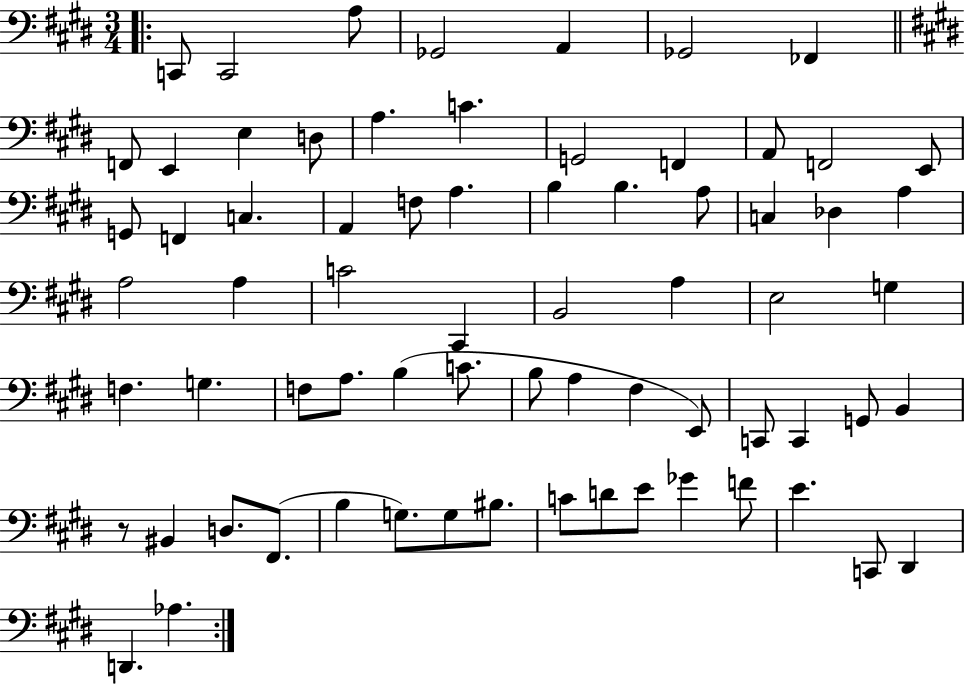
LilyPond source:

{
  \clef bass
  \numericTimeSignature
  \time 3/4
  \key e \major
  \repeat volta 2 { \bar ".|:" c,8 c,2 a8 | ges,2 a,4 | ges,2 fes,4 | \bar "||" \break \key e \major f,8 e,4 e4 d8 | a4. c'4. | g,2 f,4 | a,8 f,2 e,8 | \break g,8 f,4 c4. | a,4 f8 a4. | b4 b4. a8 | c4 des4 a4 | \break a2 a4 | c'2 cis,4 | b,2 a4 | e2 g4 | \break f4. g4. | f8 a8. b4( c'8. | b8 a4 fis4 e,8) | c,8 c,4 g,8 b,4 | \break r8 bis,4 d8. fis,8.( | b4 g8.) g8 bis8. | c'8 d'8 e'8 ges'4 f'8 | e'4. c,8 dis,4 | \break d,4. aes4. | }
}